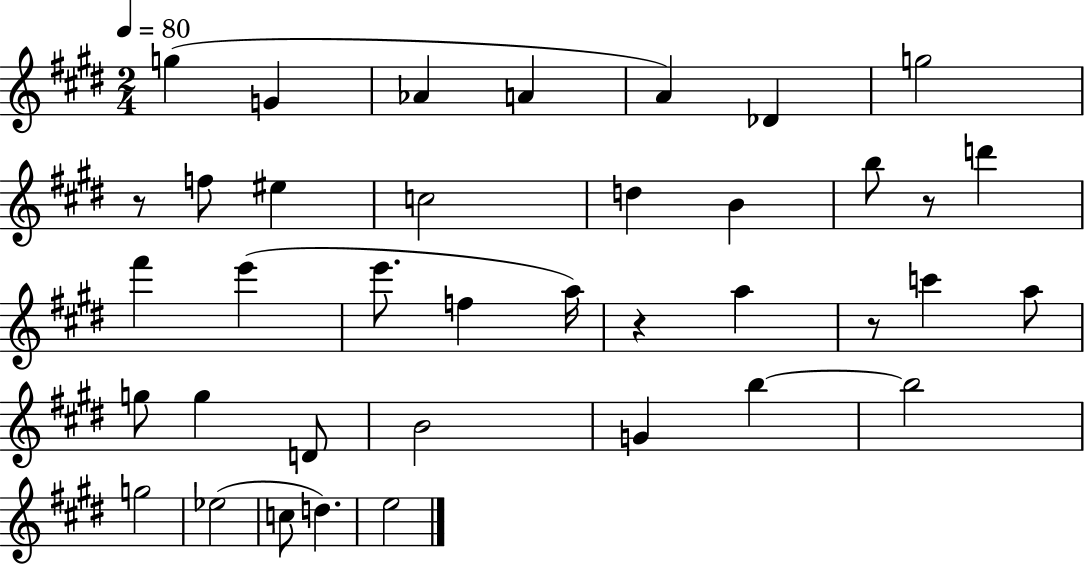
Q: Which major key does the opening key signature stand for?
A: E major